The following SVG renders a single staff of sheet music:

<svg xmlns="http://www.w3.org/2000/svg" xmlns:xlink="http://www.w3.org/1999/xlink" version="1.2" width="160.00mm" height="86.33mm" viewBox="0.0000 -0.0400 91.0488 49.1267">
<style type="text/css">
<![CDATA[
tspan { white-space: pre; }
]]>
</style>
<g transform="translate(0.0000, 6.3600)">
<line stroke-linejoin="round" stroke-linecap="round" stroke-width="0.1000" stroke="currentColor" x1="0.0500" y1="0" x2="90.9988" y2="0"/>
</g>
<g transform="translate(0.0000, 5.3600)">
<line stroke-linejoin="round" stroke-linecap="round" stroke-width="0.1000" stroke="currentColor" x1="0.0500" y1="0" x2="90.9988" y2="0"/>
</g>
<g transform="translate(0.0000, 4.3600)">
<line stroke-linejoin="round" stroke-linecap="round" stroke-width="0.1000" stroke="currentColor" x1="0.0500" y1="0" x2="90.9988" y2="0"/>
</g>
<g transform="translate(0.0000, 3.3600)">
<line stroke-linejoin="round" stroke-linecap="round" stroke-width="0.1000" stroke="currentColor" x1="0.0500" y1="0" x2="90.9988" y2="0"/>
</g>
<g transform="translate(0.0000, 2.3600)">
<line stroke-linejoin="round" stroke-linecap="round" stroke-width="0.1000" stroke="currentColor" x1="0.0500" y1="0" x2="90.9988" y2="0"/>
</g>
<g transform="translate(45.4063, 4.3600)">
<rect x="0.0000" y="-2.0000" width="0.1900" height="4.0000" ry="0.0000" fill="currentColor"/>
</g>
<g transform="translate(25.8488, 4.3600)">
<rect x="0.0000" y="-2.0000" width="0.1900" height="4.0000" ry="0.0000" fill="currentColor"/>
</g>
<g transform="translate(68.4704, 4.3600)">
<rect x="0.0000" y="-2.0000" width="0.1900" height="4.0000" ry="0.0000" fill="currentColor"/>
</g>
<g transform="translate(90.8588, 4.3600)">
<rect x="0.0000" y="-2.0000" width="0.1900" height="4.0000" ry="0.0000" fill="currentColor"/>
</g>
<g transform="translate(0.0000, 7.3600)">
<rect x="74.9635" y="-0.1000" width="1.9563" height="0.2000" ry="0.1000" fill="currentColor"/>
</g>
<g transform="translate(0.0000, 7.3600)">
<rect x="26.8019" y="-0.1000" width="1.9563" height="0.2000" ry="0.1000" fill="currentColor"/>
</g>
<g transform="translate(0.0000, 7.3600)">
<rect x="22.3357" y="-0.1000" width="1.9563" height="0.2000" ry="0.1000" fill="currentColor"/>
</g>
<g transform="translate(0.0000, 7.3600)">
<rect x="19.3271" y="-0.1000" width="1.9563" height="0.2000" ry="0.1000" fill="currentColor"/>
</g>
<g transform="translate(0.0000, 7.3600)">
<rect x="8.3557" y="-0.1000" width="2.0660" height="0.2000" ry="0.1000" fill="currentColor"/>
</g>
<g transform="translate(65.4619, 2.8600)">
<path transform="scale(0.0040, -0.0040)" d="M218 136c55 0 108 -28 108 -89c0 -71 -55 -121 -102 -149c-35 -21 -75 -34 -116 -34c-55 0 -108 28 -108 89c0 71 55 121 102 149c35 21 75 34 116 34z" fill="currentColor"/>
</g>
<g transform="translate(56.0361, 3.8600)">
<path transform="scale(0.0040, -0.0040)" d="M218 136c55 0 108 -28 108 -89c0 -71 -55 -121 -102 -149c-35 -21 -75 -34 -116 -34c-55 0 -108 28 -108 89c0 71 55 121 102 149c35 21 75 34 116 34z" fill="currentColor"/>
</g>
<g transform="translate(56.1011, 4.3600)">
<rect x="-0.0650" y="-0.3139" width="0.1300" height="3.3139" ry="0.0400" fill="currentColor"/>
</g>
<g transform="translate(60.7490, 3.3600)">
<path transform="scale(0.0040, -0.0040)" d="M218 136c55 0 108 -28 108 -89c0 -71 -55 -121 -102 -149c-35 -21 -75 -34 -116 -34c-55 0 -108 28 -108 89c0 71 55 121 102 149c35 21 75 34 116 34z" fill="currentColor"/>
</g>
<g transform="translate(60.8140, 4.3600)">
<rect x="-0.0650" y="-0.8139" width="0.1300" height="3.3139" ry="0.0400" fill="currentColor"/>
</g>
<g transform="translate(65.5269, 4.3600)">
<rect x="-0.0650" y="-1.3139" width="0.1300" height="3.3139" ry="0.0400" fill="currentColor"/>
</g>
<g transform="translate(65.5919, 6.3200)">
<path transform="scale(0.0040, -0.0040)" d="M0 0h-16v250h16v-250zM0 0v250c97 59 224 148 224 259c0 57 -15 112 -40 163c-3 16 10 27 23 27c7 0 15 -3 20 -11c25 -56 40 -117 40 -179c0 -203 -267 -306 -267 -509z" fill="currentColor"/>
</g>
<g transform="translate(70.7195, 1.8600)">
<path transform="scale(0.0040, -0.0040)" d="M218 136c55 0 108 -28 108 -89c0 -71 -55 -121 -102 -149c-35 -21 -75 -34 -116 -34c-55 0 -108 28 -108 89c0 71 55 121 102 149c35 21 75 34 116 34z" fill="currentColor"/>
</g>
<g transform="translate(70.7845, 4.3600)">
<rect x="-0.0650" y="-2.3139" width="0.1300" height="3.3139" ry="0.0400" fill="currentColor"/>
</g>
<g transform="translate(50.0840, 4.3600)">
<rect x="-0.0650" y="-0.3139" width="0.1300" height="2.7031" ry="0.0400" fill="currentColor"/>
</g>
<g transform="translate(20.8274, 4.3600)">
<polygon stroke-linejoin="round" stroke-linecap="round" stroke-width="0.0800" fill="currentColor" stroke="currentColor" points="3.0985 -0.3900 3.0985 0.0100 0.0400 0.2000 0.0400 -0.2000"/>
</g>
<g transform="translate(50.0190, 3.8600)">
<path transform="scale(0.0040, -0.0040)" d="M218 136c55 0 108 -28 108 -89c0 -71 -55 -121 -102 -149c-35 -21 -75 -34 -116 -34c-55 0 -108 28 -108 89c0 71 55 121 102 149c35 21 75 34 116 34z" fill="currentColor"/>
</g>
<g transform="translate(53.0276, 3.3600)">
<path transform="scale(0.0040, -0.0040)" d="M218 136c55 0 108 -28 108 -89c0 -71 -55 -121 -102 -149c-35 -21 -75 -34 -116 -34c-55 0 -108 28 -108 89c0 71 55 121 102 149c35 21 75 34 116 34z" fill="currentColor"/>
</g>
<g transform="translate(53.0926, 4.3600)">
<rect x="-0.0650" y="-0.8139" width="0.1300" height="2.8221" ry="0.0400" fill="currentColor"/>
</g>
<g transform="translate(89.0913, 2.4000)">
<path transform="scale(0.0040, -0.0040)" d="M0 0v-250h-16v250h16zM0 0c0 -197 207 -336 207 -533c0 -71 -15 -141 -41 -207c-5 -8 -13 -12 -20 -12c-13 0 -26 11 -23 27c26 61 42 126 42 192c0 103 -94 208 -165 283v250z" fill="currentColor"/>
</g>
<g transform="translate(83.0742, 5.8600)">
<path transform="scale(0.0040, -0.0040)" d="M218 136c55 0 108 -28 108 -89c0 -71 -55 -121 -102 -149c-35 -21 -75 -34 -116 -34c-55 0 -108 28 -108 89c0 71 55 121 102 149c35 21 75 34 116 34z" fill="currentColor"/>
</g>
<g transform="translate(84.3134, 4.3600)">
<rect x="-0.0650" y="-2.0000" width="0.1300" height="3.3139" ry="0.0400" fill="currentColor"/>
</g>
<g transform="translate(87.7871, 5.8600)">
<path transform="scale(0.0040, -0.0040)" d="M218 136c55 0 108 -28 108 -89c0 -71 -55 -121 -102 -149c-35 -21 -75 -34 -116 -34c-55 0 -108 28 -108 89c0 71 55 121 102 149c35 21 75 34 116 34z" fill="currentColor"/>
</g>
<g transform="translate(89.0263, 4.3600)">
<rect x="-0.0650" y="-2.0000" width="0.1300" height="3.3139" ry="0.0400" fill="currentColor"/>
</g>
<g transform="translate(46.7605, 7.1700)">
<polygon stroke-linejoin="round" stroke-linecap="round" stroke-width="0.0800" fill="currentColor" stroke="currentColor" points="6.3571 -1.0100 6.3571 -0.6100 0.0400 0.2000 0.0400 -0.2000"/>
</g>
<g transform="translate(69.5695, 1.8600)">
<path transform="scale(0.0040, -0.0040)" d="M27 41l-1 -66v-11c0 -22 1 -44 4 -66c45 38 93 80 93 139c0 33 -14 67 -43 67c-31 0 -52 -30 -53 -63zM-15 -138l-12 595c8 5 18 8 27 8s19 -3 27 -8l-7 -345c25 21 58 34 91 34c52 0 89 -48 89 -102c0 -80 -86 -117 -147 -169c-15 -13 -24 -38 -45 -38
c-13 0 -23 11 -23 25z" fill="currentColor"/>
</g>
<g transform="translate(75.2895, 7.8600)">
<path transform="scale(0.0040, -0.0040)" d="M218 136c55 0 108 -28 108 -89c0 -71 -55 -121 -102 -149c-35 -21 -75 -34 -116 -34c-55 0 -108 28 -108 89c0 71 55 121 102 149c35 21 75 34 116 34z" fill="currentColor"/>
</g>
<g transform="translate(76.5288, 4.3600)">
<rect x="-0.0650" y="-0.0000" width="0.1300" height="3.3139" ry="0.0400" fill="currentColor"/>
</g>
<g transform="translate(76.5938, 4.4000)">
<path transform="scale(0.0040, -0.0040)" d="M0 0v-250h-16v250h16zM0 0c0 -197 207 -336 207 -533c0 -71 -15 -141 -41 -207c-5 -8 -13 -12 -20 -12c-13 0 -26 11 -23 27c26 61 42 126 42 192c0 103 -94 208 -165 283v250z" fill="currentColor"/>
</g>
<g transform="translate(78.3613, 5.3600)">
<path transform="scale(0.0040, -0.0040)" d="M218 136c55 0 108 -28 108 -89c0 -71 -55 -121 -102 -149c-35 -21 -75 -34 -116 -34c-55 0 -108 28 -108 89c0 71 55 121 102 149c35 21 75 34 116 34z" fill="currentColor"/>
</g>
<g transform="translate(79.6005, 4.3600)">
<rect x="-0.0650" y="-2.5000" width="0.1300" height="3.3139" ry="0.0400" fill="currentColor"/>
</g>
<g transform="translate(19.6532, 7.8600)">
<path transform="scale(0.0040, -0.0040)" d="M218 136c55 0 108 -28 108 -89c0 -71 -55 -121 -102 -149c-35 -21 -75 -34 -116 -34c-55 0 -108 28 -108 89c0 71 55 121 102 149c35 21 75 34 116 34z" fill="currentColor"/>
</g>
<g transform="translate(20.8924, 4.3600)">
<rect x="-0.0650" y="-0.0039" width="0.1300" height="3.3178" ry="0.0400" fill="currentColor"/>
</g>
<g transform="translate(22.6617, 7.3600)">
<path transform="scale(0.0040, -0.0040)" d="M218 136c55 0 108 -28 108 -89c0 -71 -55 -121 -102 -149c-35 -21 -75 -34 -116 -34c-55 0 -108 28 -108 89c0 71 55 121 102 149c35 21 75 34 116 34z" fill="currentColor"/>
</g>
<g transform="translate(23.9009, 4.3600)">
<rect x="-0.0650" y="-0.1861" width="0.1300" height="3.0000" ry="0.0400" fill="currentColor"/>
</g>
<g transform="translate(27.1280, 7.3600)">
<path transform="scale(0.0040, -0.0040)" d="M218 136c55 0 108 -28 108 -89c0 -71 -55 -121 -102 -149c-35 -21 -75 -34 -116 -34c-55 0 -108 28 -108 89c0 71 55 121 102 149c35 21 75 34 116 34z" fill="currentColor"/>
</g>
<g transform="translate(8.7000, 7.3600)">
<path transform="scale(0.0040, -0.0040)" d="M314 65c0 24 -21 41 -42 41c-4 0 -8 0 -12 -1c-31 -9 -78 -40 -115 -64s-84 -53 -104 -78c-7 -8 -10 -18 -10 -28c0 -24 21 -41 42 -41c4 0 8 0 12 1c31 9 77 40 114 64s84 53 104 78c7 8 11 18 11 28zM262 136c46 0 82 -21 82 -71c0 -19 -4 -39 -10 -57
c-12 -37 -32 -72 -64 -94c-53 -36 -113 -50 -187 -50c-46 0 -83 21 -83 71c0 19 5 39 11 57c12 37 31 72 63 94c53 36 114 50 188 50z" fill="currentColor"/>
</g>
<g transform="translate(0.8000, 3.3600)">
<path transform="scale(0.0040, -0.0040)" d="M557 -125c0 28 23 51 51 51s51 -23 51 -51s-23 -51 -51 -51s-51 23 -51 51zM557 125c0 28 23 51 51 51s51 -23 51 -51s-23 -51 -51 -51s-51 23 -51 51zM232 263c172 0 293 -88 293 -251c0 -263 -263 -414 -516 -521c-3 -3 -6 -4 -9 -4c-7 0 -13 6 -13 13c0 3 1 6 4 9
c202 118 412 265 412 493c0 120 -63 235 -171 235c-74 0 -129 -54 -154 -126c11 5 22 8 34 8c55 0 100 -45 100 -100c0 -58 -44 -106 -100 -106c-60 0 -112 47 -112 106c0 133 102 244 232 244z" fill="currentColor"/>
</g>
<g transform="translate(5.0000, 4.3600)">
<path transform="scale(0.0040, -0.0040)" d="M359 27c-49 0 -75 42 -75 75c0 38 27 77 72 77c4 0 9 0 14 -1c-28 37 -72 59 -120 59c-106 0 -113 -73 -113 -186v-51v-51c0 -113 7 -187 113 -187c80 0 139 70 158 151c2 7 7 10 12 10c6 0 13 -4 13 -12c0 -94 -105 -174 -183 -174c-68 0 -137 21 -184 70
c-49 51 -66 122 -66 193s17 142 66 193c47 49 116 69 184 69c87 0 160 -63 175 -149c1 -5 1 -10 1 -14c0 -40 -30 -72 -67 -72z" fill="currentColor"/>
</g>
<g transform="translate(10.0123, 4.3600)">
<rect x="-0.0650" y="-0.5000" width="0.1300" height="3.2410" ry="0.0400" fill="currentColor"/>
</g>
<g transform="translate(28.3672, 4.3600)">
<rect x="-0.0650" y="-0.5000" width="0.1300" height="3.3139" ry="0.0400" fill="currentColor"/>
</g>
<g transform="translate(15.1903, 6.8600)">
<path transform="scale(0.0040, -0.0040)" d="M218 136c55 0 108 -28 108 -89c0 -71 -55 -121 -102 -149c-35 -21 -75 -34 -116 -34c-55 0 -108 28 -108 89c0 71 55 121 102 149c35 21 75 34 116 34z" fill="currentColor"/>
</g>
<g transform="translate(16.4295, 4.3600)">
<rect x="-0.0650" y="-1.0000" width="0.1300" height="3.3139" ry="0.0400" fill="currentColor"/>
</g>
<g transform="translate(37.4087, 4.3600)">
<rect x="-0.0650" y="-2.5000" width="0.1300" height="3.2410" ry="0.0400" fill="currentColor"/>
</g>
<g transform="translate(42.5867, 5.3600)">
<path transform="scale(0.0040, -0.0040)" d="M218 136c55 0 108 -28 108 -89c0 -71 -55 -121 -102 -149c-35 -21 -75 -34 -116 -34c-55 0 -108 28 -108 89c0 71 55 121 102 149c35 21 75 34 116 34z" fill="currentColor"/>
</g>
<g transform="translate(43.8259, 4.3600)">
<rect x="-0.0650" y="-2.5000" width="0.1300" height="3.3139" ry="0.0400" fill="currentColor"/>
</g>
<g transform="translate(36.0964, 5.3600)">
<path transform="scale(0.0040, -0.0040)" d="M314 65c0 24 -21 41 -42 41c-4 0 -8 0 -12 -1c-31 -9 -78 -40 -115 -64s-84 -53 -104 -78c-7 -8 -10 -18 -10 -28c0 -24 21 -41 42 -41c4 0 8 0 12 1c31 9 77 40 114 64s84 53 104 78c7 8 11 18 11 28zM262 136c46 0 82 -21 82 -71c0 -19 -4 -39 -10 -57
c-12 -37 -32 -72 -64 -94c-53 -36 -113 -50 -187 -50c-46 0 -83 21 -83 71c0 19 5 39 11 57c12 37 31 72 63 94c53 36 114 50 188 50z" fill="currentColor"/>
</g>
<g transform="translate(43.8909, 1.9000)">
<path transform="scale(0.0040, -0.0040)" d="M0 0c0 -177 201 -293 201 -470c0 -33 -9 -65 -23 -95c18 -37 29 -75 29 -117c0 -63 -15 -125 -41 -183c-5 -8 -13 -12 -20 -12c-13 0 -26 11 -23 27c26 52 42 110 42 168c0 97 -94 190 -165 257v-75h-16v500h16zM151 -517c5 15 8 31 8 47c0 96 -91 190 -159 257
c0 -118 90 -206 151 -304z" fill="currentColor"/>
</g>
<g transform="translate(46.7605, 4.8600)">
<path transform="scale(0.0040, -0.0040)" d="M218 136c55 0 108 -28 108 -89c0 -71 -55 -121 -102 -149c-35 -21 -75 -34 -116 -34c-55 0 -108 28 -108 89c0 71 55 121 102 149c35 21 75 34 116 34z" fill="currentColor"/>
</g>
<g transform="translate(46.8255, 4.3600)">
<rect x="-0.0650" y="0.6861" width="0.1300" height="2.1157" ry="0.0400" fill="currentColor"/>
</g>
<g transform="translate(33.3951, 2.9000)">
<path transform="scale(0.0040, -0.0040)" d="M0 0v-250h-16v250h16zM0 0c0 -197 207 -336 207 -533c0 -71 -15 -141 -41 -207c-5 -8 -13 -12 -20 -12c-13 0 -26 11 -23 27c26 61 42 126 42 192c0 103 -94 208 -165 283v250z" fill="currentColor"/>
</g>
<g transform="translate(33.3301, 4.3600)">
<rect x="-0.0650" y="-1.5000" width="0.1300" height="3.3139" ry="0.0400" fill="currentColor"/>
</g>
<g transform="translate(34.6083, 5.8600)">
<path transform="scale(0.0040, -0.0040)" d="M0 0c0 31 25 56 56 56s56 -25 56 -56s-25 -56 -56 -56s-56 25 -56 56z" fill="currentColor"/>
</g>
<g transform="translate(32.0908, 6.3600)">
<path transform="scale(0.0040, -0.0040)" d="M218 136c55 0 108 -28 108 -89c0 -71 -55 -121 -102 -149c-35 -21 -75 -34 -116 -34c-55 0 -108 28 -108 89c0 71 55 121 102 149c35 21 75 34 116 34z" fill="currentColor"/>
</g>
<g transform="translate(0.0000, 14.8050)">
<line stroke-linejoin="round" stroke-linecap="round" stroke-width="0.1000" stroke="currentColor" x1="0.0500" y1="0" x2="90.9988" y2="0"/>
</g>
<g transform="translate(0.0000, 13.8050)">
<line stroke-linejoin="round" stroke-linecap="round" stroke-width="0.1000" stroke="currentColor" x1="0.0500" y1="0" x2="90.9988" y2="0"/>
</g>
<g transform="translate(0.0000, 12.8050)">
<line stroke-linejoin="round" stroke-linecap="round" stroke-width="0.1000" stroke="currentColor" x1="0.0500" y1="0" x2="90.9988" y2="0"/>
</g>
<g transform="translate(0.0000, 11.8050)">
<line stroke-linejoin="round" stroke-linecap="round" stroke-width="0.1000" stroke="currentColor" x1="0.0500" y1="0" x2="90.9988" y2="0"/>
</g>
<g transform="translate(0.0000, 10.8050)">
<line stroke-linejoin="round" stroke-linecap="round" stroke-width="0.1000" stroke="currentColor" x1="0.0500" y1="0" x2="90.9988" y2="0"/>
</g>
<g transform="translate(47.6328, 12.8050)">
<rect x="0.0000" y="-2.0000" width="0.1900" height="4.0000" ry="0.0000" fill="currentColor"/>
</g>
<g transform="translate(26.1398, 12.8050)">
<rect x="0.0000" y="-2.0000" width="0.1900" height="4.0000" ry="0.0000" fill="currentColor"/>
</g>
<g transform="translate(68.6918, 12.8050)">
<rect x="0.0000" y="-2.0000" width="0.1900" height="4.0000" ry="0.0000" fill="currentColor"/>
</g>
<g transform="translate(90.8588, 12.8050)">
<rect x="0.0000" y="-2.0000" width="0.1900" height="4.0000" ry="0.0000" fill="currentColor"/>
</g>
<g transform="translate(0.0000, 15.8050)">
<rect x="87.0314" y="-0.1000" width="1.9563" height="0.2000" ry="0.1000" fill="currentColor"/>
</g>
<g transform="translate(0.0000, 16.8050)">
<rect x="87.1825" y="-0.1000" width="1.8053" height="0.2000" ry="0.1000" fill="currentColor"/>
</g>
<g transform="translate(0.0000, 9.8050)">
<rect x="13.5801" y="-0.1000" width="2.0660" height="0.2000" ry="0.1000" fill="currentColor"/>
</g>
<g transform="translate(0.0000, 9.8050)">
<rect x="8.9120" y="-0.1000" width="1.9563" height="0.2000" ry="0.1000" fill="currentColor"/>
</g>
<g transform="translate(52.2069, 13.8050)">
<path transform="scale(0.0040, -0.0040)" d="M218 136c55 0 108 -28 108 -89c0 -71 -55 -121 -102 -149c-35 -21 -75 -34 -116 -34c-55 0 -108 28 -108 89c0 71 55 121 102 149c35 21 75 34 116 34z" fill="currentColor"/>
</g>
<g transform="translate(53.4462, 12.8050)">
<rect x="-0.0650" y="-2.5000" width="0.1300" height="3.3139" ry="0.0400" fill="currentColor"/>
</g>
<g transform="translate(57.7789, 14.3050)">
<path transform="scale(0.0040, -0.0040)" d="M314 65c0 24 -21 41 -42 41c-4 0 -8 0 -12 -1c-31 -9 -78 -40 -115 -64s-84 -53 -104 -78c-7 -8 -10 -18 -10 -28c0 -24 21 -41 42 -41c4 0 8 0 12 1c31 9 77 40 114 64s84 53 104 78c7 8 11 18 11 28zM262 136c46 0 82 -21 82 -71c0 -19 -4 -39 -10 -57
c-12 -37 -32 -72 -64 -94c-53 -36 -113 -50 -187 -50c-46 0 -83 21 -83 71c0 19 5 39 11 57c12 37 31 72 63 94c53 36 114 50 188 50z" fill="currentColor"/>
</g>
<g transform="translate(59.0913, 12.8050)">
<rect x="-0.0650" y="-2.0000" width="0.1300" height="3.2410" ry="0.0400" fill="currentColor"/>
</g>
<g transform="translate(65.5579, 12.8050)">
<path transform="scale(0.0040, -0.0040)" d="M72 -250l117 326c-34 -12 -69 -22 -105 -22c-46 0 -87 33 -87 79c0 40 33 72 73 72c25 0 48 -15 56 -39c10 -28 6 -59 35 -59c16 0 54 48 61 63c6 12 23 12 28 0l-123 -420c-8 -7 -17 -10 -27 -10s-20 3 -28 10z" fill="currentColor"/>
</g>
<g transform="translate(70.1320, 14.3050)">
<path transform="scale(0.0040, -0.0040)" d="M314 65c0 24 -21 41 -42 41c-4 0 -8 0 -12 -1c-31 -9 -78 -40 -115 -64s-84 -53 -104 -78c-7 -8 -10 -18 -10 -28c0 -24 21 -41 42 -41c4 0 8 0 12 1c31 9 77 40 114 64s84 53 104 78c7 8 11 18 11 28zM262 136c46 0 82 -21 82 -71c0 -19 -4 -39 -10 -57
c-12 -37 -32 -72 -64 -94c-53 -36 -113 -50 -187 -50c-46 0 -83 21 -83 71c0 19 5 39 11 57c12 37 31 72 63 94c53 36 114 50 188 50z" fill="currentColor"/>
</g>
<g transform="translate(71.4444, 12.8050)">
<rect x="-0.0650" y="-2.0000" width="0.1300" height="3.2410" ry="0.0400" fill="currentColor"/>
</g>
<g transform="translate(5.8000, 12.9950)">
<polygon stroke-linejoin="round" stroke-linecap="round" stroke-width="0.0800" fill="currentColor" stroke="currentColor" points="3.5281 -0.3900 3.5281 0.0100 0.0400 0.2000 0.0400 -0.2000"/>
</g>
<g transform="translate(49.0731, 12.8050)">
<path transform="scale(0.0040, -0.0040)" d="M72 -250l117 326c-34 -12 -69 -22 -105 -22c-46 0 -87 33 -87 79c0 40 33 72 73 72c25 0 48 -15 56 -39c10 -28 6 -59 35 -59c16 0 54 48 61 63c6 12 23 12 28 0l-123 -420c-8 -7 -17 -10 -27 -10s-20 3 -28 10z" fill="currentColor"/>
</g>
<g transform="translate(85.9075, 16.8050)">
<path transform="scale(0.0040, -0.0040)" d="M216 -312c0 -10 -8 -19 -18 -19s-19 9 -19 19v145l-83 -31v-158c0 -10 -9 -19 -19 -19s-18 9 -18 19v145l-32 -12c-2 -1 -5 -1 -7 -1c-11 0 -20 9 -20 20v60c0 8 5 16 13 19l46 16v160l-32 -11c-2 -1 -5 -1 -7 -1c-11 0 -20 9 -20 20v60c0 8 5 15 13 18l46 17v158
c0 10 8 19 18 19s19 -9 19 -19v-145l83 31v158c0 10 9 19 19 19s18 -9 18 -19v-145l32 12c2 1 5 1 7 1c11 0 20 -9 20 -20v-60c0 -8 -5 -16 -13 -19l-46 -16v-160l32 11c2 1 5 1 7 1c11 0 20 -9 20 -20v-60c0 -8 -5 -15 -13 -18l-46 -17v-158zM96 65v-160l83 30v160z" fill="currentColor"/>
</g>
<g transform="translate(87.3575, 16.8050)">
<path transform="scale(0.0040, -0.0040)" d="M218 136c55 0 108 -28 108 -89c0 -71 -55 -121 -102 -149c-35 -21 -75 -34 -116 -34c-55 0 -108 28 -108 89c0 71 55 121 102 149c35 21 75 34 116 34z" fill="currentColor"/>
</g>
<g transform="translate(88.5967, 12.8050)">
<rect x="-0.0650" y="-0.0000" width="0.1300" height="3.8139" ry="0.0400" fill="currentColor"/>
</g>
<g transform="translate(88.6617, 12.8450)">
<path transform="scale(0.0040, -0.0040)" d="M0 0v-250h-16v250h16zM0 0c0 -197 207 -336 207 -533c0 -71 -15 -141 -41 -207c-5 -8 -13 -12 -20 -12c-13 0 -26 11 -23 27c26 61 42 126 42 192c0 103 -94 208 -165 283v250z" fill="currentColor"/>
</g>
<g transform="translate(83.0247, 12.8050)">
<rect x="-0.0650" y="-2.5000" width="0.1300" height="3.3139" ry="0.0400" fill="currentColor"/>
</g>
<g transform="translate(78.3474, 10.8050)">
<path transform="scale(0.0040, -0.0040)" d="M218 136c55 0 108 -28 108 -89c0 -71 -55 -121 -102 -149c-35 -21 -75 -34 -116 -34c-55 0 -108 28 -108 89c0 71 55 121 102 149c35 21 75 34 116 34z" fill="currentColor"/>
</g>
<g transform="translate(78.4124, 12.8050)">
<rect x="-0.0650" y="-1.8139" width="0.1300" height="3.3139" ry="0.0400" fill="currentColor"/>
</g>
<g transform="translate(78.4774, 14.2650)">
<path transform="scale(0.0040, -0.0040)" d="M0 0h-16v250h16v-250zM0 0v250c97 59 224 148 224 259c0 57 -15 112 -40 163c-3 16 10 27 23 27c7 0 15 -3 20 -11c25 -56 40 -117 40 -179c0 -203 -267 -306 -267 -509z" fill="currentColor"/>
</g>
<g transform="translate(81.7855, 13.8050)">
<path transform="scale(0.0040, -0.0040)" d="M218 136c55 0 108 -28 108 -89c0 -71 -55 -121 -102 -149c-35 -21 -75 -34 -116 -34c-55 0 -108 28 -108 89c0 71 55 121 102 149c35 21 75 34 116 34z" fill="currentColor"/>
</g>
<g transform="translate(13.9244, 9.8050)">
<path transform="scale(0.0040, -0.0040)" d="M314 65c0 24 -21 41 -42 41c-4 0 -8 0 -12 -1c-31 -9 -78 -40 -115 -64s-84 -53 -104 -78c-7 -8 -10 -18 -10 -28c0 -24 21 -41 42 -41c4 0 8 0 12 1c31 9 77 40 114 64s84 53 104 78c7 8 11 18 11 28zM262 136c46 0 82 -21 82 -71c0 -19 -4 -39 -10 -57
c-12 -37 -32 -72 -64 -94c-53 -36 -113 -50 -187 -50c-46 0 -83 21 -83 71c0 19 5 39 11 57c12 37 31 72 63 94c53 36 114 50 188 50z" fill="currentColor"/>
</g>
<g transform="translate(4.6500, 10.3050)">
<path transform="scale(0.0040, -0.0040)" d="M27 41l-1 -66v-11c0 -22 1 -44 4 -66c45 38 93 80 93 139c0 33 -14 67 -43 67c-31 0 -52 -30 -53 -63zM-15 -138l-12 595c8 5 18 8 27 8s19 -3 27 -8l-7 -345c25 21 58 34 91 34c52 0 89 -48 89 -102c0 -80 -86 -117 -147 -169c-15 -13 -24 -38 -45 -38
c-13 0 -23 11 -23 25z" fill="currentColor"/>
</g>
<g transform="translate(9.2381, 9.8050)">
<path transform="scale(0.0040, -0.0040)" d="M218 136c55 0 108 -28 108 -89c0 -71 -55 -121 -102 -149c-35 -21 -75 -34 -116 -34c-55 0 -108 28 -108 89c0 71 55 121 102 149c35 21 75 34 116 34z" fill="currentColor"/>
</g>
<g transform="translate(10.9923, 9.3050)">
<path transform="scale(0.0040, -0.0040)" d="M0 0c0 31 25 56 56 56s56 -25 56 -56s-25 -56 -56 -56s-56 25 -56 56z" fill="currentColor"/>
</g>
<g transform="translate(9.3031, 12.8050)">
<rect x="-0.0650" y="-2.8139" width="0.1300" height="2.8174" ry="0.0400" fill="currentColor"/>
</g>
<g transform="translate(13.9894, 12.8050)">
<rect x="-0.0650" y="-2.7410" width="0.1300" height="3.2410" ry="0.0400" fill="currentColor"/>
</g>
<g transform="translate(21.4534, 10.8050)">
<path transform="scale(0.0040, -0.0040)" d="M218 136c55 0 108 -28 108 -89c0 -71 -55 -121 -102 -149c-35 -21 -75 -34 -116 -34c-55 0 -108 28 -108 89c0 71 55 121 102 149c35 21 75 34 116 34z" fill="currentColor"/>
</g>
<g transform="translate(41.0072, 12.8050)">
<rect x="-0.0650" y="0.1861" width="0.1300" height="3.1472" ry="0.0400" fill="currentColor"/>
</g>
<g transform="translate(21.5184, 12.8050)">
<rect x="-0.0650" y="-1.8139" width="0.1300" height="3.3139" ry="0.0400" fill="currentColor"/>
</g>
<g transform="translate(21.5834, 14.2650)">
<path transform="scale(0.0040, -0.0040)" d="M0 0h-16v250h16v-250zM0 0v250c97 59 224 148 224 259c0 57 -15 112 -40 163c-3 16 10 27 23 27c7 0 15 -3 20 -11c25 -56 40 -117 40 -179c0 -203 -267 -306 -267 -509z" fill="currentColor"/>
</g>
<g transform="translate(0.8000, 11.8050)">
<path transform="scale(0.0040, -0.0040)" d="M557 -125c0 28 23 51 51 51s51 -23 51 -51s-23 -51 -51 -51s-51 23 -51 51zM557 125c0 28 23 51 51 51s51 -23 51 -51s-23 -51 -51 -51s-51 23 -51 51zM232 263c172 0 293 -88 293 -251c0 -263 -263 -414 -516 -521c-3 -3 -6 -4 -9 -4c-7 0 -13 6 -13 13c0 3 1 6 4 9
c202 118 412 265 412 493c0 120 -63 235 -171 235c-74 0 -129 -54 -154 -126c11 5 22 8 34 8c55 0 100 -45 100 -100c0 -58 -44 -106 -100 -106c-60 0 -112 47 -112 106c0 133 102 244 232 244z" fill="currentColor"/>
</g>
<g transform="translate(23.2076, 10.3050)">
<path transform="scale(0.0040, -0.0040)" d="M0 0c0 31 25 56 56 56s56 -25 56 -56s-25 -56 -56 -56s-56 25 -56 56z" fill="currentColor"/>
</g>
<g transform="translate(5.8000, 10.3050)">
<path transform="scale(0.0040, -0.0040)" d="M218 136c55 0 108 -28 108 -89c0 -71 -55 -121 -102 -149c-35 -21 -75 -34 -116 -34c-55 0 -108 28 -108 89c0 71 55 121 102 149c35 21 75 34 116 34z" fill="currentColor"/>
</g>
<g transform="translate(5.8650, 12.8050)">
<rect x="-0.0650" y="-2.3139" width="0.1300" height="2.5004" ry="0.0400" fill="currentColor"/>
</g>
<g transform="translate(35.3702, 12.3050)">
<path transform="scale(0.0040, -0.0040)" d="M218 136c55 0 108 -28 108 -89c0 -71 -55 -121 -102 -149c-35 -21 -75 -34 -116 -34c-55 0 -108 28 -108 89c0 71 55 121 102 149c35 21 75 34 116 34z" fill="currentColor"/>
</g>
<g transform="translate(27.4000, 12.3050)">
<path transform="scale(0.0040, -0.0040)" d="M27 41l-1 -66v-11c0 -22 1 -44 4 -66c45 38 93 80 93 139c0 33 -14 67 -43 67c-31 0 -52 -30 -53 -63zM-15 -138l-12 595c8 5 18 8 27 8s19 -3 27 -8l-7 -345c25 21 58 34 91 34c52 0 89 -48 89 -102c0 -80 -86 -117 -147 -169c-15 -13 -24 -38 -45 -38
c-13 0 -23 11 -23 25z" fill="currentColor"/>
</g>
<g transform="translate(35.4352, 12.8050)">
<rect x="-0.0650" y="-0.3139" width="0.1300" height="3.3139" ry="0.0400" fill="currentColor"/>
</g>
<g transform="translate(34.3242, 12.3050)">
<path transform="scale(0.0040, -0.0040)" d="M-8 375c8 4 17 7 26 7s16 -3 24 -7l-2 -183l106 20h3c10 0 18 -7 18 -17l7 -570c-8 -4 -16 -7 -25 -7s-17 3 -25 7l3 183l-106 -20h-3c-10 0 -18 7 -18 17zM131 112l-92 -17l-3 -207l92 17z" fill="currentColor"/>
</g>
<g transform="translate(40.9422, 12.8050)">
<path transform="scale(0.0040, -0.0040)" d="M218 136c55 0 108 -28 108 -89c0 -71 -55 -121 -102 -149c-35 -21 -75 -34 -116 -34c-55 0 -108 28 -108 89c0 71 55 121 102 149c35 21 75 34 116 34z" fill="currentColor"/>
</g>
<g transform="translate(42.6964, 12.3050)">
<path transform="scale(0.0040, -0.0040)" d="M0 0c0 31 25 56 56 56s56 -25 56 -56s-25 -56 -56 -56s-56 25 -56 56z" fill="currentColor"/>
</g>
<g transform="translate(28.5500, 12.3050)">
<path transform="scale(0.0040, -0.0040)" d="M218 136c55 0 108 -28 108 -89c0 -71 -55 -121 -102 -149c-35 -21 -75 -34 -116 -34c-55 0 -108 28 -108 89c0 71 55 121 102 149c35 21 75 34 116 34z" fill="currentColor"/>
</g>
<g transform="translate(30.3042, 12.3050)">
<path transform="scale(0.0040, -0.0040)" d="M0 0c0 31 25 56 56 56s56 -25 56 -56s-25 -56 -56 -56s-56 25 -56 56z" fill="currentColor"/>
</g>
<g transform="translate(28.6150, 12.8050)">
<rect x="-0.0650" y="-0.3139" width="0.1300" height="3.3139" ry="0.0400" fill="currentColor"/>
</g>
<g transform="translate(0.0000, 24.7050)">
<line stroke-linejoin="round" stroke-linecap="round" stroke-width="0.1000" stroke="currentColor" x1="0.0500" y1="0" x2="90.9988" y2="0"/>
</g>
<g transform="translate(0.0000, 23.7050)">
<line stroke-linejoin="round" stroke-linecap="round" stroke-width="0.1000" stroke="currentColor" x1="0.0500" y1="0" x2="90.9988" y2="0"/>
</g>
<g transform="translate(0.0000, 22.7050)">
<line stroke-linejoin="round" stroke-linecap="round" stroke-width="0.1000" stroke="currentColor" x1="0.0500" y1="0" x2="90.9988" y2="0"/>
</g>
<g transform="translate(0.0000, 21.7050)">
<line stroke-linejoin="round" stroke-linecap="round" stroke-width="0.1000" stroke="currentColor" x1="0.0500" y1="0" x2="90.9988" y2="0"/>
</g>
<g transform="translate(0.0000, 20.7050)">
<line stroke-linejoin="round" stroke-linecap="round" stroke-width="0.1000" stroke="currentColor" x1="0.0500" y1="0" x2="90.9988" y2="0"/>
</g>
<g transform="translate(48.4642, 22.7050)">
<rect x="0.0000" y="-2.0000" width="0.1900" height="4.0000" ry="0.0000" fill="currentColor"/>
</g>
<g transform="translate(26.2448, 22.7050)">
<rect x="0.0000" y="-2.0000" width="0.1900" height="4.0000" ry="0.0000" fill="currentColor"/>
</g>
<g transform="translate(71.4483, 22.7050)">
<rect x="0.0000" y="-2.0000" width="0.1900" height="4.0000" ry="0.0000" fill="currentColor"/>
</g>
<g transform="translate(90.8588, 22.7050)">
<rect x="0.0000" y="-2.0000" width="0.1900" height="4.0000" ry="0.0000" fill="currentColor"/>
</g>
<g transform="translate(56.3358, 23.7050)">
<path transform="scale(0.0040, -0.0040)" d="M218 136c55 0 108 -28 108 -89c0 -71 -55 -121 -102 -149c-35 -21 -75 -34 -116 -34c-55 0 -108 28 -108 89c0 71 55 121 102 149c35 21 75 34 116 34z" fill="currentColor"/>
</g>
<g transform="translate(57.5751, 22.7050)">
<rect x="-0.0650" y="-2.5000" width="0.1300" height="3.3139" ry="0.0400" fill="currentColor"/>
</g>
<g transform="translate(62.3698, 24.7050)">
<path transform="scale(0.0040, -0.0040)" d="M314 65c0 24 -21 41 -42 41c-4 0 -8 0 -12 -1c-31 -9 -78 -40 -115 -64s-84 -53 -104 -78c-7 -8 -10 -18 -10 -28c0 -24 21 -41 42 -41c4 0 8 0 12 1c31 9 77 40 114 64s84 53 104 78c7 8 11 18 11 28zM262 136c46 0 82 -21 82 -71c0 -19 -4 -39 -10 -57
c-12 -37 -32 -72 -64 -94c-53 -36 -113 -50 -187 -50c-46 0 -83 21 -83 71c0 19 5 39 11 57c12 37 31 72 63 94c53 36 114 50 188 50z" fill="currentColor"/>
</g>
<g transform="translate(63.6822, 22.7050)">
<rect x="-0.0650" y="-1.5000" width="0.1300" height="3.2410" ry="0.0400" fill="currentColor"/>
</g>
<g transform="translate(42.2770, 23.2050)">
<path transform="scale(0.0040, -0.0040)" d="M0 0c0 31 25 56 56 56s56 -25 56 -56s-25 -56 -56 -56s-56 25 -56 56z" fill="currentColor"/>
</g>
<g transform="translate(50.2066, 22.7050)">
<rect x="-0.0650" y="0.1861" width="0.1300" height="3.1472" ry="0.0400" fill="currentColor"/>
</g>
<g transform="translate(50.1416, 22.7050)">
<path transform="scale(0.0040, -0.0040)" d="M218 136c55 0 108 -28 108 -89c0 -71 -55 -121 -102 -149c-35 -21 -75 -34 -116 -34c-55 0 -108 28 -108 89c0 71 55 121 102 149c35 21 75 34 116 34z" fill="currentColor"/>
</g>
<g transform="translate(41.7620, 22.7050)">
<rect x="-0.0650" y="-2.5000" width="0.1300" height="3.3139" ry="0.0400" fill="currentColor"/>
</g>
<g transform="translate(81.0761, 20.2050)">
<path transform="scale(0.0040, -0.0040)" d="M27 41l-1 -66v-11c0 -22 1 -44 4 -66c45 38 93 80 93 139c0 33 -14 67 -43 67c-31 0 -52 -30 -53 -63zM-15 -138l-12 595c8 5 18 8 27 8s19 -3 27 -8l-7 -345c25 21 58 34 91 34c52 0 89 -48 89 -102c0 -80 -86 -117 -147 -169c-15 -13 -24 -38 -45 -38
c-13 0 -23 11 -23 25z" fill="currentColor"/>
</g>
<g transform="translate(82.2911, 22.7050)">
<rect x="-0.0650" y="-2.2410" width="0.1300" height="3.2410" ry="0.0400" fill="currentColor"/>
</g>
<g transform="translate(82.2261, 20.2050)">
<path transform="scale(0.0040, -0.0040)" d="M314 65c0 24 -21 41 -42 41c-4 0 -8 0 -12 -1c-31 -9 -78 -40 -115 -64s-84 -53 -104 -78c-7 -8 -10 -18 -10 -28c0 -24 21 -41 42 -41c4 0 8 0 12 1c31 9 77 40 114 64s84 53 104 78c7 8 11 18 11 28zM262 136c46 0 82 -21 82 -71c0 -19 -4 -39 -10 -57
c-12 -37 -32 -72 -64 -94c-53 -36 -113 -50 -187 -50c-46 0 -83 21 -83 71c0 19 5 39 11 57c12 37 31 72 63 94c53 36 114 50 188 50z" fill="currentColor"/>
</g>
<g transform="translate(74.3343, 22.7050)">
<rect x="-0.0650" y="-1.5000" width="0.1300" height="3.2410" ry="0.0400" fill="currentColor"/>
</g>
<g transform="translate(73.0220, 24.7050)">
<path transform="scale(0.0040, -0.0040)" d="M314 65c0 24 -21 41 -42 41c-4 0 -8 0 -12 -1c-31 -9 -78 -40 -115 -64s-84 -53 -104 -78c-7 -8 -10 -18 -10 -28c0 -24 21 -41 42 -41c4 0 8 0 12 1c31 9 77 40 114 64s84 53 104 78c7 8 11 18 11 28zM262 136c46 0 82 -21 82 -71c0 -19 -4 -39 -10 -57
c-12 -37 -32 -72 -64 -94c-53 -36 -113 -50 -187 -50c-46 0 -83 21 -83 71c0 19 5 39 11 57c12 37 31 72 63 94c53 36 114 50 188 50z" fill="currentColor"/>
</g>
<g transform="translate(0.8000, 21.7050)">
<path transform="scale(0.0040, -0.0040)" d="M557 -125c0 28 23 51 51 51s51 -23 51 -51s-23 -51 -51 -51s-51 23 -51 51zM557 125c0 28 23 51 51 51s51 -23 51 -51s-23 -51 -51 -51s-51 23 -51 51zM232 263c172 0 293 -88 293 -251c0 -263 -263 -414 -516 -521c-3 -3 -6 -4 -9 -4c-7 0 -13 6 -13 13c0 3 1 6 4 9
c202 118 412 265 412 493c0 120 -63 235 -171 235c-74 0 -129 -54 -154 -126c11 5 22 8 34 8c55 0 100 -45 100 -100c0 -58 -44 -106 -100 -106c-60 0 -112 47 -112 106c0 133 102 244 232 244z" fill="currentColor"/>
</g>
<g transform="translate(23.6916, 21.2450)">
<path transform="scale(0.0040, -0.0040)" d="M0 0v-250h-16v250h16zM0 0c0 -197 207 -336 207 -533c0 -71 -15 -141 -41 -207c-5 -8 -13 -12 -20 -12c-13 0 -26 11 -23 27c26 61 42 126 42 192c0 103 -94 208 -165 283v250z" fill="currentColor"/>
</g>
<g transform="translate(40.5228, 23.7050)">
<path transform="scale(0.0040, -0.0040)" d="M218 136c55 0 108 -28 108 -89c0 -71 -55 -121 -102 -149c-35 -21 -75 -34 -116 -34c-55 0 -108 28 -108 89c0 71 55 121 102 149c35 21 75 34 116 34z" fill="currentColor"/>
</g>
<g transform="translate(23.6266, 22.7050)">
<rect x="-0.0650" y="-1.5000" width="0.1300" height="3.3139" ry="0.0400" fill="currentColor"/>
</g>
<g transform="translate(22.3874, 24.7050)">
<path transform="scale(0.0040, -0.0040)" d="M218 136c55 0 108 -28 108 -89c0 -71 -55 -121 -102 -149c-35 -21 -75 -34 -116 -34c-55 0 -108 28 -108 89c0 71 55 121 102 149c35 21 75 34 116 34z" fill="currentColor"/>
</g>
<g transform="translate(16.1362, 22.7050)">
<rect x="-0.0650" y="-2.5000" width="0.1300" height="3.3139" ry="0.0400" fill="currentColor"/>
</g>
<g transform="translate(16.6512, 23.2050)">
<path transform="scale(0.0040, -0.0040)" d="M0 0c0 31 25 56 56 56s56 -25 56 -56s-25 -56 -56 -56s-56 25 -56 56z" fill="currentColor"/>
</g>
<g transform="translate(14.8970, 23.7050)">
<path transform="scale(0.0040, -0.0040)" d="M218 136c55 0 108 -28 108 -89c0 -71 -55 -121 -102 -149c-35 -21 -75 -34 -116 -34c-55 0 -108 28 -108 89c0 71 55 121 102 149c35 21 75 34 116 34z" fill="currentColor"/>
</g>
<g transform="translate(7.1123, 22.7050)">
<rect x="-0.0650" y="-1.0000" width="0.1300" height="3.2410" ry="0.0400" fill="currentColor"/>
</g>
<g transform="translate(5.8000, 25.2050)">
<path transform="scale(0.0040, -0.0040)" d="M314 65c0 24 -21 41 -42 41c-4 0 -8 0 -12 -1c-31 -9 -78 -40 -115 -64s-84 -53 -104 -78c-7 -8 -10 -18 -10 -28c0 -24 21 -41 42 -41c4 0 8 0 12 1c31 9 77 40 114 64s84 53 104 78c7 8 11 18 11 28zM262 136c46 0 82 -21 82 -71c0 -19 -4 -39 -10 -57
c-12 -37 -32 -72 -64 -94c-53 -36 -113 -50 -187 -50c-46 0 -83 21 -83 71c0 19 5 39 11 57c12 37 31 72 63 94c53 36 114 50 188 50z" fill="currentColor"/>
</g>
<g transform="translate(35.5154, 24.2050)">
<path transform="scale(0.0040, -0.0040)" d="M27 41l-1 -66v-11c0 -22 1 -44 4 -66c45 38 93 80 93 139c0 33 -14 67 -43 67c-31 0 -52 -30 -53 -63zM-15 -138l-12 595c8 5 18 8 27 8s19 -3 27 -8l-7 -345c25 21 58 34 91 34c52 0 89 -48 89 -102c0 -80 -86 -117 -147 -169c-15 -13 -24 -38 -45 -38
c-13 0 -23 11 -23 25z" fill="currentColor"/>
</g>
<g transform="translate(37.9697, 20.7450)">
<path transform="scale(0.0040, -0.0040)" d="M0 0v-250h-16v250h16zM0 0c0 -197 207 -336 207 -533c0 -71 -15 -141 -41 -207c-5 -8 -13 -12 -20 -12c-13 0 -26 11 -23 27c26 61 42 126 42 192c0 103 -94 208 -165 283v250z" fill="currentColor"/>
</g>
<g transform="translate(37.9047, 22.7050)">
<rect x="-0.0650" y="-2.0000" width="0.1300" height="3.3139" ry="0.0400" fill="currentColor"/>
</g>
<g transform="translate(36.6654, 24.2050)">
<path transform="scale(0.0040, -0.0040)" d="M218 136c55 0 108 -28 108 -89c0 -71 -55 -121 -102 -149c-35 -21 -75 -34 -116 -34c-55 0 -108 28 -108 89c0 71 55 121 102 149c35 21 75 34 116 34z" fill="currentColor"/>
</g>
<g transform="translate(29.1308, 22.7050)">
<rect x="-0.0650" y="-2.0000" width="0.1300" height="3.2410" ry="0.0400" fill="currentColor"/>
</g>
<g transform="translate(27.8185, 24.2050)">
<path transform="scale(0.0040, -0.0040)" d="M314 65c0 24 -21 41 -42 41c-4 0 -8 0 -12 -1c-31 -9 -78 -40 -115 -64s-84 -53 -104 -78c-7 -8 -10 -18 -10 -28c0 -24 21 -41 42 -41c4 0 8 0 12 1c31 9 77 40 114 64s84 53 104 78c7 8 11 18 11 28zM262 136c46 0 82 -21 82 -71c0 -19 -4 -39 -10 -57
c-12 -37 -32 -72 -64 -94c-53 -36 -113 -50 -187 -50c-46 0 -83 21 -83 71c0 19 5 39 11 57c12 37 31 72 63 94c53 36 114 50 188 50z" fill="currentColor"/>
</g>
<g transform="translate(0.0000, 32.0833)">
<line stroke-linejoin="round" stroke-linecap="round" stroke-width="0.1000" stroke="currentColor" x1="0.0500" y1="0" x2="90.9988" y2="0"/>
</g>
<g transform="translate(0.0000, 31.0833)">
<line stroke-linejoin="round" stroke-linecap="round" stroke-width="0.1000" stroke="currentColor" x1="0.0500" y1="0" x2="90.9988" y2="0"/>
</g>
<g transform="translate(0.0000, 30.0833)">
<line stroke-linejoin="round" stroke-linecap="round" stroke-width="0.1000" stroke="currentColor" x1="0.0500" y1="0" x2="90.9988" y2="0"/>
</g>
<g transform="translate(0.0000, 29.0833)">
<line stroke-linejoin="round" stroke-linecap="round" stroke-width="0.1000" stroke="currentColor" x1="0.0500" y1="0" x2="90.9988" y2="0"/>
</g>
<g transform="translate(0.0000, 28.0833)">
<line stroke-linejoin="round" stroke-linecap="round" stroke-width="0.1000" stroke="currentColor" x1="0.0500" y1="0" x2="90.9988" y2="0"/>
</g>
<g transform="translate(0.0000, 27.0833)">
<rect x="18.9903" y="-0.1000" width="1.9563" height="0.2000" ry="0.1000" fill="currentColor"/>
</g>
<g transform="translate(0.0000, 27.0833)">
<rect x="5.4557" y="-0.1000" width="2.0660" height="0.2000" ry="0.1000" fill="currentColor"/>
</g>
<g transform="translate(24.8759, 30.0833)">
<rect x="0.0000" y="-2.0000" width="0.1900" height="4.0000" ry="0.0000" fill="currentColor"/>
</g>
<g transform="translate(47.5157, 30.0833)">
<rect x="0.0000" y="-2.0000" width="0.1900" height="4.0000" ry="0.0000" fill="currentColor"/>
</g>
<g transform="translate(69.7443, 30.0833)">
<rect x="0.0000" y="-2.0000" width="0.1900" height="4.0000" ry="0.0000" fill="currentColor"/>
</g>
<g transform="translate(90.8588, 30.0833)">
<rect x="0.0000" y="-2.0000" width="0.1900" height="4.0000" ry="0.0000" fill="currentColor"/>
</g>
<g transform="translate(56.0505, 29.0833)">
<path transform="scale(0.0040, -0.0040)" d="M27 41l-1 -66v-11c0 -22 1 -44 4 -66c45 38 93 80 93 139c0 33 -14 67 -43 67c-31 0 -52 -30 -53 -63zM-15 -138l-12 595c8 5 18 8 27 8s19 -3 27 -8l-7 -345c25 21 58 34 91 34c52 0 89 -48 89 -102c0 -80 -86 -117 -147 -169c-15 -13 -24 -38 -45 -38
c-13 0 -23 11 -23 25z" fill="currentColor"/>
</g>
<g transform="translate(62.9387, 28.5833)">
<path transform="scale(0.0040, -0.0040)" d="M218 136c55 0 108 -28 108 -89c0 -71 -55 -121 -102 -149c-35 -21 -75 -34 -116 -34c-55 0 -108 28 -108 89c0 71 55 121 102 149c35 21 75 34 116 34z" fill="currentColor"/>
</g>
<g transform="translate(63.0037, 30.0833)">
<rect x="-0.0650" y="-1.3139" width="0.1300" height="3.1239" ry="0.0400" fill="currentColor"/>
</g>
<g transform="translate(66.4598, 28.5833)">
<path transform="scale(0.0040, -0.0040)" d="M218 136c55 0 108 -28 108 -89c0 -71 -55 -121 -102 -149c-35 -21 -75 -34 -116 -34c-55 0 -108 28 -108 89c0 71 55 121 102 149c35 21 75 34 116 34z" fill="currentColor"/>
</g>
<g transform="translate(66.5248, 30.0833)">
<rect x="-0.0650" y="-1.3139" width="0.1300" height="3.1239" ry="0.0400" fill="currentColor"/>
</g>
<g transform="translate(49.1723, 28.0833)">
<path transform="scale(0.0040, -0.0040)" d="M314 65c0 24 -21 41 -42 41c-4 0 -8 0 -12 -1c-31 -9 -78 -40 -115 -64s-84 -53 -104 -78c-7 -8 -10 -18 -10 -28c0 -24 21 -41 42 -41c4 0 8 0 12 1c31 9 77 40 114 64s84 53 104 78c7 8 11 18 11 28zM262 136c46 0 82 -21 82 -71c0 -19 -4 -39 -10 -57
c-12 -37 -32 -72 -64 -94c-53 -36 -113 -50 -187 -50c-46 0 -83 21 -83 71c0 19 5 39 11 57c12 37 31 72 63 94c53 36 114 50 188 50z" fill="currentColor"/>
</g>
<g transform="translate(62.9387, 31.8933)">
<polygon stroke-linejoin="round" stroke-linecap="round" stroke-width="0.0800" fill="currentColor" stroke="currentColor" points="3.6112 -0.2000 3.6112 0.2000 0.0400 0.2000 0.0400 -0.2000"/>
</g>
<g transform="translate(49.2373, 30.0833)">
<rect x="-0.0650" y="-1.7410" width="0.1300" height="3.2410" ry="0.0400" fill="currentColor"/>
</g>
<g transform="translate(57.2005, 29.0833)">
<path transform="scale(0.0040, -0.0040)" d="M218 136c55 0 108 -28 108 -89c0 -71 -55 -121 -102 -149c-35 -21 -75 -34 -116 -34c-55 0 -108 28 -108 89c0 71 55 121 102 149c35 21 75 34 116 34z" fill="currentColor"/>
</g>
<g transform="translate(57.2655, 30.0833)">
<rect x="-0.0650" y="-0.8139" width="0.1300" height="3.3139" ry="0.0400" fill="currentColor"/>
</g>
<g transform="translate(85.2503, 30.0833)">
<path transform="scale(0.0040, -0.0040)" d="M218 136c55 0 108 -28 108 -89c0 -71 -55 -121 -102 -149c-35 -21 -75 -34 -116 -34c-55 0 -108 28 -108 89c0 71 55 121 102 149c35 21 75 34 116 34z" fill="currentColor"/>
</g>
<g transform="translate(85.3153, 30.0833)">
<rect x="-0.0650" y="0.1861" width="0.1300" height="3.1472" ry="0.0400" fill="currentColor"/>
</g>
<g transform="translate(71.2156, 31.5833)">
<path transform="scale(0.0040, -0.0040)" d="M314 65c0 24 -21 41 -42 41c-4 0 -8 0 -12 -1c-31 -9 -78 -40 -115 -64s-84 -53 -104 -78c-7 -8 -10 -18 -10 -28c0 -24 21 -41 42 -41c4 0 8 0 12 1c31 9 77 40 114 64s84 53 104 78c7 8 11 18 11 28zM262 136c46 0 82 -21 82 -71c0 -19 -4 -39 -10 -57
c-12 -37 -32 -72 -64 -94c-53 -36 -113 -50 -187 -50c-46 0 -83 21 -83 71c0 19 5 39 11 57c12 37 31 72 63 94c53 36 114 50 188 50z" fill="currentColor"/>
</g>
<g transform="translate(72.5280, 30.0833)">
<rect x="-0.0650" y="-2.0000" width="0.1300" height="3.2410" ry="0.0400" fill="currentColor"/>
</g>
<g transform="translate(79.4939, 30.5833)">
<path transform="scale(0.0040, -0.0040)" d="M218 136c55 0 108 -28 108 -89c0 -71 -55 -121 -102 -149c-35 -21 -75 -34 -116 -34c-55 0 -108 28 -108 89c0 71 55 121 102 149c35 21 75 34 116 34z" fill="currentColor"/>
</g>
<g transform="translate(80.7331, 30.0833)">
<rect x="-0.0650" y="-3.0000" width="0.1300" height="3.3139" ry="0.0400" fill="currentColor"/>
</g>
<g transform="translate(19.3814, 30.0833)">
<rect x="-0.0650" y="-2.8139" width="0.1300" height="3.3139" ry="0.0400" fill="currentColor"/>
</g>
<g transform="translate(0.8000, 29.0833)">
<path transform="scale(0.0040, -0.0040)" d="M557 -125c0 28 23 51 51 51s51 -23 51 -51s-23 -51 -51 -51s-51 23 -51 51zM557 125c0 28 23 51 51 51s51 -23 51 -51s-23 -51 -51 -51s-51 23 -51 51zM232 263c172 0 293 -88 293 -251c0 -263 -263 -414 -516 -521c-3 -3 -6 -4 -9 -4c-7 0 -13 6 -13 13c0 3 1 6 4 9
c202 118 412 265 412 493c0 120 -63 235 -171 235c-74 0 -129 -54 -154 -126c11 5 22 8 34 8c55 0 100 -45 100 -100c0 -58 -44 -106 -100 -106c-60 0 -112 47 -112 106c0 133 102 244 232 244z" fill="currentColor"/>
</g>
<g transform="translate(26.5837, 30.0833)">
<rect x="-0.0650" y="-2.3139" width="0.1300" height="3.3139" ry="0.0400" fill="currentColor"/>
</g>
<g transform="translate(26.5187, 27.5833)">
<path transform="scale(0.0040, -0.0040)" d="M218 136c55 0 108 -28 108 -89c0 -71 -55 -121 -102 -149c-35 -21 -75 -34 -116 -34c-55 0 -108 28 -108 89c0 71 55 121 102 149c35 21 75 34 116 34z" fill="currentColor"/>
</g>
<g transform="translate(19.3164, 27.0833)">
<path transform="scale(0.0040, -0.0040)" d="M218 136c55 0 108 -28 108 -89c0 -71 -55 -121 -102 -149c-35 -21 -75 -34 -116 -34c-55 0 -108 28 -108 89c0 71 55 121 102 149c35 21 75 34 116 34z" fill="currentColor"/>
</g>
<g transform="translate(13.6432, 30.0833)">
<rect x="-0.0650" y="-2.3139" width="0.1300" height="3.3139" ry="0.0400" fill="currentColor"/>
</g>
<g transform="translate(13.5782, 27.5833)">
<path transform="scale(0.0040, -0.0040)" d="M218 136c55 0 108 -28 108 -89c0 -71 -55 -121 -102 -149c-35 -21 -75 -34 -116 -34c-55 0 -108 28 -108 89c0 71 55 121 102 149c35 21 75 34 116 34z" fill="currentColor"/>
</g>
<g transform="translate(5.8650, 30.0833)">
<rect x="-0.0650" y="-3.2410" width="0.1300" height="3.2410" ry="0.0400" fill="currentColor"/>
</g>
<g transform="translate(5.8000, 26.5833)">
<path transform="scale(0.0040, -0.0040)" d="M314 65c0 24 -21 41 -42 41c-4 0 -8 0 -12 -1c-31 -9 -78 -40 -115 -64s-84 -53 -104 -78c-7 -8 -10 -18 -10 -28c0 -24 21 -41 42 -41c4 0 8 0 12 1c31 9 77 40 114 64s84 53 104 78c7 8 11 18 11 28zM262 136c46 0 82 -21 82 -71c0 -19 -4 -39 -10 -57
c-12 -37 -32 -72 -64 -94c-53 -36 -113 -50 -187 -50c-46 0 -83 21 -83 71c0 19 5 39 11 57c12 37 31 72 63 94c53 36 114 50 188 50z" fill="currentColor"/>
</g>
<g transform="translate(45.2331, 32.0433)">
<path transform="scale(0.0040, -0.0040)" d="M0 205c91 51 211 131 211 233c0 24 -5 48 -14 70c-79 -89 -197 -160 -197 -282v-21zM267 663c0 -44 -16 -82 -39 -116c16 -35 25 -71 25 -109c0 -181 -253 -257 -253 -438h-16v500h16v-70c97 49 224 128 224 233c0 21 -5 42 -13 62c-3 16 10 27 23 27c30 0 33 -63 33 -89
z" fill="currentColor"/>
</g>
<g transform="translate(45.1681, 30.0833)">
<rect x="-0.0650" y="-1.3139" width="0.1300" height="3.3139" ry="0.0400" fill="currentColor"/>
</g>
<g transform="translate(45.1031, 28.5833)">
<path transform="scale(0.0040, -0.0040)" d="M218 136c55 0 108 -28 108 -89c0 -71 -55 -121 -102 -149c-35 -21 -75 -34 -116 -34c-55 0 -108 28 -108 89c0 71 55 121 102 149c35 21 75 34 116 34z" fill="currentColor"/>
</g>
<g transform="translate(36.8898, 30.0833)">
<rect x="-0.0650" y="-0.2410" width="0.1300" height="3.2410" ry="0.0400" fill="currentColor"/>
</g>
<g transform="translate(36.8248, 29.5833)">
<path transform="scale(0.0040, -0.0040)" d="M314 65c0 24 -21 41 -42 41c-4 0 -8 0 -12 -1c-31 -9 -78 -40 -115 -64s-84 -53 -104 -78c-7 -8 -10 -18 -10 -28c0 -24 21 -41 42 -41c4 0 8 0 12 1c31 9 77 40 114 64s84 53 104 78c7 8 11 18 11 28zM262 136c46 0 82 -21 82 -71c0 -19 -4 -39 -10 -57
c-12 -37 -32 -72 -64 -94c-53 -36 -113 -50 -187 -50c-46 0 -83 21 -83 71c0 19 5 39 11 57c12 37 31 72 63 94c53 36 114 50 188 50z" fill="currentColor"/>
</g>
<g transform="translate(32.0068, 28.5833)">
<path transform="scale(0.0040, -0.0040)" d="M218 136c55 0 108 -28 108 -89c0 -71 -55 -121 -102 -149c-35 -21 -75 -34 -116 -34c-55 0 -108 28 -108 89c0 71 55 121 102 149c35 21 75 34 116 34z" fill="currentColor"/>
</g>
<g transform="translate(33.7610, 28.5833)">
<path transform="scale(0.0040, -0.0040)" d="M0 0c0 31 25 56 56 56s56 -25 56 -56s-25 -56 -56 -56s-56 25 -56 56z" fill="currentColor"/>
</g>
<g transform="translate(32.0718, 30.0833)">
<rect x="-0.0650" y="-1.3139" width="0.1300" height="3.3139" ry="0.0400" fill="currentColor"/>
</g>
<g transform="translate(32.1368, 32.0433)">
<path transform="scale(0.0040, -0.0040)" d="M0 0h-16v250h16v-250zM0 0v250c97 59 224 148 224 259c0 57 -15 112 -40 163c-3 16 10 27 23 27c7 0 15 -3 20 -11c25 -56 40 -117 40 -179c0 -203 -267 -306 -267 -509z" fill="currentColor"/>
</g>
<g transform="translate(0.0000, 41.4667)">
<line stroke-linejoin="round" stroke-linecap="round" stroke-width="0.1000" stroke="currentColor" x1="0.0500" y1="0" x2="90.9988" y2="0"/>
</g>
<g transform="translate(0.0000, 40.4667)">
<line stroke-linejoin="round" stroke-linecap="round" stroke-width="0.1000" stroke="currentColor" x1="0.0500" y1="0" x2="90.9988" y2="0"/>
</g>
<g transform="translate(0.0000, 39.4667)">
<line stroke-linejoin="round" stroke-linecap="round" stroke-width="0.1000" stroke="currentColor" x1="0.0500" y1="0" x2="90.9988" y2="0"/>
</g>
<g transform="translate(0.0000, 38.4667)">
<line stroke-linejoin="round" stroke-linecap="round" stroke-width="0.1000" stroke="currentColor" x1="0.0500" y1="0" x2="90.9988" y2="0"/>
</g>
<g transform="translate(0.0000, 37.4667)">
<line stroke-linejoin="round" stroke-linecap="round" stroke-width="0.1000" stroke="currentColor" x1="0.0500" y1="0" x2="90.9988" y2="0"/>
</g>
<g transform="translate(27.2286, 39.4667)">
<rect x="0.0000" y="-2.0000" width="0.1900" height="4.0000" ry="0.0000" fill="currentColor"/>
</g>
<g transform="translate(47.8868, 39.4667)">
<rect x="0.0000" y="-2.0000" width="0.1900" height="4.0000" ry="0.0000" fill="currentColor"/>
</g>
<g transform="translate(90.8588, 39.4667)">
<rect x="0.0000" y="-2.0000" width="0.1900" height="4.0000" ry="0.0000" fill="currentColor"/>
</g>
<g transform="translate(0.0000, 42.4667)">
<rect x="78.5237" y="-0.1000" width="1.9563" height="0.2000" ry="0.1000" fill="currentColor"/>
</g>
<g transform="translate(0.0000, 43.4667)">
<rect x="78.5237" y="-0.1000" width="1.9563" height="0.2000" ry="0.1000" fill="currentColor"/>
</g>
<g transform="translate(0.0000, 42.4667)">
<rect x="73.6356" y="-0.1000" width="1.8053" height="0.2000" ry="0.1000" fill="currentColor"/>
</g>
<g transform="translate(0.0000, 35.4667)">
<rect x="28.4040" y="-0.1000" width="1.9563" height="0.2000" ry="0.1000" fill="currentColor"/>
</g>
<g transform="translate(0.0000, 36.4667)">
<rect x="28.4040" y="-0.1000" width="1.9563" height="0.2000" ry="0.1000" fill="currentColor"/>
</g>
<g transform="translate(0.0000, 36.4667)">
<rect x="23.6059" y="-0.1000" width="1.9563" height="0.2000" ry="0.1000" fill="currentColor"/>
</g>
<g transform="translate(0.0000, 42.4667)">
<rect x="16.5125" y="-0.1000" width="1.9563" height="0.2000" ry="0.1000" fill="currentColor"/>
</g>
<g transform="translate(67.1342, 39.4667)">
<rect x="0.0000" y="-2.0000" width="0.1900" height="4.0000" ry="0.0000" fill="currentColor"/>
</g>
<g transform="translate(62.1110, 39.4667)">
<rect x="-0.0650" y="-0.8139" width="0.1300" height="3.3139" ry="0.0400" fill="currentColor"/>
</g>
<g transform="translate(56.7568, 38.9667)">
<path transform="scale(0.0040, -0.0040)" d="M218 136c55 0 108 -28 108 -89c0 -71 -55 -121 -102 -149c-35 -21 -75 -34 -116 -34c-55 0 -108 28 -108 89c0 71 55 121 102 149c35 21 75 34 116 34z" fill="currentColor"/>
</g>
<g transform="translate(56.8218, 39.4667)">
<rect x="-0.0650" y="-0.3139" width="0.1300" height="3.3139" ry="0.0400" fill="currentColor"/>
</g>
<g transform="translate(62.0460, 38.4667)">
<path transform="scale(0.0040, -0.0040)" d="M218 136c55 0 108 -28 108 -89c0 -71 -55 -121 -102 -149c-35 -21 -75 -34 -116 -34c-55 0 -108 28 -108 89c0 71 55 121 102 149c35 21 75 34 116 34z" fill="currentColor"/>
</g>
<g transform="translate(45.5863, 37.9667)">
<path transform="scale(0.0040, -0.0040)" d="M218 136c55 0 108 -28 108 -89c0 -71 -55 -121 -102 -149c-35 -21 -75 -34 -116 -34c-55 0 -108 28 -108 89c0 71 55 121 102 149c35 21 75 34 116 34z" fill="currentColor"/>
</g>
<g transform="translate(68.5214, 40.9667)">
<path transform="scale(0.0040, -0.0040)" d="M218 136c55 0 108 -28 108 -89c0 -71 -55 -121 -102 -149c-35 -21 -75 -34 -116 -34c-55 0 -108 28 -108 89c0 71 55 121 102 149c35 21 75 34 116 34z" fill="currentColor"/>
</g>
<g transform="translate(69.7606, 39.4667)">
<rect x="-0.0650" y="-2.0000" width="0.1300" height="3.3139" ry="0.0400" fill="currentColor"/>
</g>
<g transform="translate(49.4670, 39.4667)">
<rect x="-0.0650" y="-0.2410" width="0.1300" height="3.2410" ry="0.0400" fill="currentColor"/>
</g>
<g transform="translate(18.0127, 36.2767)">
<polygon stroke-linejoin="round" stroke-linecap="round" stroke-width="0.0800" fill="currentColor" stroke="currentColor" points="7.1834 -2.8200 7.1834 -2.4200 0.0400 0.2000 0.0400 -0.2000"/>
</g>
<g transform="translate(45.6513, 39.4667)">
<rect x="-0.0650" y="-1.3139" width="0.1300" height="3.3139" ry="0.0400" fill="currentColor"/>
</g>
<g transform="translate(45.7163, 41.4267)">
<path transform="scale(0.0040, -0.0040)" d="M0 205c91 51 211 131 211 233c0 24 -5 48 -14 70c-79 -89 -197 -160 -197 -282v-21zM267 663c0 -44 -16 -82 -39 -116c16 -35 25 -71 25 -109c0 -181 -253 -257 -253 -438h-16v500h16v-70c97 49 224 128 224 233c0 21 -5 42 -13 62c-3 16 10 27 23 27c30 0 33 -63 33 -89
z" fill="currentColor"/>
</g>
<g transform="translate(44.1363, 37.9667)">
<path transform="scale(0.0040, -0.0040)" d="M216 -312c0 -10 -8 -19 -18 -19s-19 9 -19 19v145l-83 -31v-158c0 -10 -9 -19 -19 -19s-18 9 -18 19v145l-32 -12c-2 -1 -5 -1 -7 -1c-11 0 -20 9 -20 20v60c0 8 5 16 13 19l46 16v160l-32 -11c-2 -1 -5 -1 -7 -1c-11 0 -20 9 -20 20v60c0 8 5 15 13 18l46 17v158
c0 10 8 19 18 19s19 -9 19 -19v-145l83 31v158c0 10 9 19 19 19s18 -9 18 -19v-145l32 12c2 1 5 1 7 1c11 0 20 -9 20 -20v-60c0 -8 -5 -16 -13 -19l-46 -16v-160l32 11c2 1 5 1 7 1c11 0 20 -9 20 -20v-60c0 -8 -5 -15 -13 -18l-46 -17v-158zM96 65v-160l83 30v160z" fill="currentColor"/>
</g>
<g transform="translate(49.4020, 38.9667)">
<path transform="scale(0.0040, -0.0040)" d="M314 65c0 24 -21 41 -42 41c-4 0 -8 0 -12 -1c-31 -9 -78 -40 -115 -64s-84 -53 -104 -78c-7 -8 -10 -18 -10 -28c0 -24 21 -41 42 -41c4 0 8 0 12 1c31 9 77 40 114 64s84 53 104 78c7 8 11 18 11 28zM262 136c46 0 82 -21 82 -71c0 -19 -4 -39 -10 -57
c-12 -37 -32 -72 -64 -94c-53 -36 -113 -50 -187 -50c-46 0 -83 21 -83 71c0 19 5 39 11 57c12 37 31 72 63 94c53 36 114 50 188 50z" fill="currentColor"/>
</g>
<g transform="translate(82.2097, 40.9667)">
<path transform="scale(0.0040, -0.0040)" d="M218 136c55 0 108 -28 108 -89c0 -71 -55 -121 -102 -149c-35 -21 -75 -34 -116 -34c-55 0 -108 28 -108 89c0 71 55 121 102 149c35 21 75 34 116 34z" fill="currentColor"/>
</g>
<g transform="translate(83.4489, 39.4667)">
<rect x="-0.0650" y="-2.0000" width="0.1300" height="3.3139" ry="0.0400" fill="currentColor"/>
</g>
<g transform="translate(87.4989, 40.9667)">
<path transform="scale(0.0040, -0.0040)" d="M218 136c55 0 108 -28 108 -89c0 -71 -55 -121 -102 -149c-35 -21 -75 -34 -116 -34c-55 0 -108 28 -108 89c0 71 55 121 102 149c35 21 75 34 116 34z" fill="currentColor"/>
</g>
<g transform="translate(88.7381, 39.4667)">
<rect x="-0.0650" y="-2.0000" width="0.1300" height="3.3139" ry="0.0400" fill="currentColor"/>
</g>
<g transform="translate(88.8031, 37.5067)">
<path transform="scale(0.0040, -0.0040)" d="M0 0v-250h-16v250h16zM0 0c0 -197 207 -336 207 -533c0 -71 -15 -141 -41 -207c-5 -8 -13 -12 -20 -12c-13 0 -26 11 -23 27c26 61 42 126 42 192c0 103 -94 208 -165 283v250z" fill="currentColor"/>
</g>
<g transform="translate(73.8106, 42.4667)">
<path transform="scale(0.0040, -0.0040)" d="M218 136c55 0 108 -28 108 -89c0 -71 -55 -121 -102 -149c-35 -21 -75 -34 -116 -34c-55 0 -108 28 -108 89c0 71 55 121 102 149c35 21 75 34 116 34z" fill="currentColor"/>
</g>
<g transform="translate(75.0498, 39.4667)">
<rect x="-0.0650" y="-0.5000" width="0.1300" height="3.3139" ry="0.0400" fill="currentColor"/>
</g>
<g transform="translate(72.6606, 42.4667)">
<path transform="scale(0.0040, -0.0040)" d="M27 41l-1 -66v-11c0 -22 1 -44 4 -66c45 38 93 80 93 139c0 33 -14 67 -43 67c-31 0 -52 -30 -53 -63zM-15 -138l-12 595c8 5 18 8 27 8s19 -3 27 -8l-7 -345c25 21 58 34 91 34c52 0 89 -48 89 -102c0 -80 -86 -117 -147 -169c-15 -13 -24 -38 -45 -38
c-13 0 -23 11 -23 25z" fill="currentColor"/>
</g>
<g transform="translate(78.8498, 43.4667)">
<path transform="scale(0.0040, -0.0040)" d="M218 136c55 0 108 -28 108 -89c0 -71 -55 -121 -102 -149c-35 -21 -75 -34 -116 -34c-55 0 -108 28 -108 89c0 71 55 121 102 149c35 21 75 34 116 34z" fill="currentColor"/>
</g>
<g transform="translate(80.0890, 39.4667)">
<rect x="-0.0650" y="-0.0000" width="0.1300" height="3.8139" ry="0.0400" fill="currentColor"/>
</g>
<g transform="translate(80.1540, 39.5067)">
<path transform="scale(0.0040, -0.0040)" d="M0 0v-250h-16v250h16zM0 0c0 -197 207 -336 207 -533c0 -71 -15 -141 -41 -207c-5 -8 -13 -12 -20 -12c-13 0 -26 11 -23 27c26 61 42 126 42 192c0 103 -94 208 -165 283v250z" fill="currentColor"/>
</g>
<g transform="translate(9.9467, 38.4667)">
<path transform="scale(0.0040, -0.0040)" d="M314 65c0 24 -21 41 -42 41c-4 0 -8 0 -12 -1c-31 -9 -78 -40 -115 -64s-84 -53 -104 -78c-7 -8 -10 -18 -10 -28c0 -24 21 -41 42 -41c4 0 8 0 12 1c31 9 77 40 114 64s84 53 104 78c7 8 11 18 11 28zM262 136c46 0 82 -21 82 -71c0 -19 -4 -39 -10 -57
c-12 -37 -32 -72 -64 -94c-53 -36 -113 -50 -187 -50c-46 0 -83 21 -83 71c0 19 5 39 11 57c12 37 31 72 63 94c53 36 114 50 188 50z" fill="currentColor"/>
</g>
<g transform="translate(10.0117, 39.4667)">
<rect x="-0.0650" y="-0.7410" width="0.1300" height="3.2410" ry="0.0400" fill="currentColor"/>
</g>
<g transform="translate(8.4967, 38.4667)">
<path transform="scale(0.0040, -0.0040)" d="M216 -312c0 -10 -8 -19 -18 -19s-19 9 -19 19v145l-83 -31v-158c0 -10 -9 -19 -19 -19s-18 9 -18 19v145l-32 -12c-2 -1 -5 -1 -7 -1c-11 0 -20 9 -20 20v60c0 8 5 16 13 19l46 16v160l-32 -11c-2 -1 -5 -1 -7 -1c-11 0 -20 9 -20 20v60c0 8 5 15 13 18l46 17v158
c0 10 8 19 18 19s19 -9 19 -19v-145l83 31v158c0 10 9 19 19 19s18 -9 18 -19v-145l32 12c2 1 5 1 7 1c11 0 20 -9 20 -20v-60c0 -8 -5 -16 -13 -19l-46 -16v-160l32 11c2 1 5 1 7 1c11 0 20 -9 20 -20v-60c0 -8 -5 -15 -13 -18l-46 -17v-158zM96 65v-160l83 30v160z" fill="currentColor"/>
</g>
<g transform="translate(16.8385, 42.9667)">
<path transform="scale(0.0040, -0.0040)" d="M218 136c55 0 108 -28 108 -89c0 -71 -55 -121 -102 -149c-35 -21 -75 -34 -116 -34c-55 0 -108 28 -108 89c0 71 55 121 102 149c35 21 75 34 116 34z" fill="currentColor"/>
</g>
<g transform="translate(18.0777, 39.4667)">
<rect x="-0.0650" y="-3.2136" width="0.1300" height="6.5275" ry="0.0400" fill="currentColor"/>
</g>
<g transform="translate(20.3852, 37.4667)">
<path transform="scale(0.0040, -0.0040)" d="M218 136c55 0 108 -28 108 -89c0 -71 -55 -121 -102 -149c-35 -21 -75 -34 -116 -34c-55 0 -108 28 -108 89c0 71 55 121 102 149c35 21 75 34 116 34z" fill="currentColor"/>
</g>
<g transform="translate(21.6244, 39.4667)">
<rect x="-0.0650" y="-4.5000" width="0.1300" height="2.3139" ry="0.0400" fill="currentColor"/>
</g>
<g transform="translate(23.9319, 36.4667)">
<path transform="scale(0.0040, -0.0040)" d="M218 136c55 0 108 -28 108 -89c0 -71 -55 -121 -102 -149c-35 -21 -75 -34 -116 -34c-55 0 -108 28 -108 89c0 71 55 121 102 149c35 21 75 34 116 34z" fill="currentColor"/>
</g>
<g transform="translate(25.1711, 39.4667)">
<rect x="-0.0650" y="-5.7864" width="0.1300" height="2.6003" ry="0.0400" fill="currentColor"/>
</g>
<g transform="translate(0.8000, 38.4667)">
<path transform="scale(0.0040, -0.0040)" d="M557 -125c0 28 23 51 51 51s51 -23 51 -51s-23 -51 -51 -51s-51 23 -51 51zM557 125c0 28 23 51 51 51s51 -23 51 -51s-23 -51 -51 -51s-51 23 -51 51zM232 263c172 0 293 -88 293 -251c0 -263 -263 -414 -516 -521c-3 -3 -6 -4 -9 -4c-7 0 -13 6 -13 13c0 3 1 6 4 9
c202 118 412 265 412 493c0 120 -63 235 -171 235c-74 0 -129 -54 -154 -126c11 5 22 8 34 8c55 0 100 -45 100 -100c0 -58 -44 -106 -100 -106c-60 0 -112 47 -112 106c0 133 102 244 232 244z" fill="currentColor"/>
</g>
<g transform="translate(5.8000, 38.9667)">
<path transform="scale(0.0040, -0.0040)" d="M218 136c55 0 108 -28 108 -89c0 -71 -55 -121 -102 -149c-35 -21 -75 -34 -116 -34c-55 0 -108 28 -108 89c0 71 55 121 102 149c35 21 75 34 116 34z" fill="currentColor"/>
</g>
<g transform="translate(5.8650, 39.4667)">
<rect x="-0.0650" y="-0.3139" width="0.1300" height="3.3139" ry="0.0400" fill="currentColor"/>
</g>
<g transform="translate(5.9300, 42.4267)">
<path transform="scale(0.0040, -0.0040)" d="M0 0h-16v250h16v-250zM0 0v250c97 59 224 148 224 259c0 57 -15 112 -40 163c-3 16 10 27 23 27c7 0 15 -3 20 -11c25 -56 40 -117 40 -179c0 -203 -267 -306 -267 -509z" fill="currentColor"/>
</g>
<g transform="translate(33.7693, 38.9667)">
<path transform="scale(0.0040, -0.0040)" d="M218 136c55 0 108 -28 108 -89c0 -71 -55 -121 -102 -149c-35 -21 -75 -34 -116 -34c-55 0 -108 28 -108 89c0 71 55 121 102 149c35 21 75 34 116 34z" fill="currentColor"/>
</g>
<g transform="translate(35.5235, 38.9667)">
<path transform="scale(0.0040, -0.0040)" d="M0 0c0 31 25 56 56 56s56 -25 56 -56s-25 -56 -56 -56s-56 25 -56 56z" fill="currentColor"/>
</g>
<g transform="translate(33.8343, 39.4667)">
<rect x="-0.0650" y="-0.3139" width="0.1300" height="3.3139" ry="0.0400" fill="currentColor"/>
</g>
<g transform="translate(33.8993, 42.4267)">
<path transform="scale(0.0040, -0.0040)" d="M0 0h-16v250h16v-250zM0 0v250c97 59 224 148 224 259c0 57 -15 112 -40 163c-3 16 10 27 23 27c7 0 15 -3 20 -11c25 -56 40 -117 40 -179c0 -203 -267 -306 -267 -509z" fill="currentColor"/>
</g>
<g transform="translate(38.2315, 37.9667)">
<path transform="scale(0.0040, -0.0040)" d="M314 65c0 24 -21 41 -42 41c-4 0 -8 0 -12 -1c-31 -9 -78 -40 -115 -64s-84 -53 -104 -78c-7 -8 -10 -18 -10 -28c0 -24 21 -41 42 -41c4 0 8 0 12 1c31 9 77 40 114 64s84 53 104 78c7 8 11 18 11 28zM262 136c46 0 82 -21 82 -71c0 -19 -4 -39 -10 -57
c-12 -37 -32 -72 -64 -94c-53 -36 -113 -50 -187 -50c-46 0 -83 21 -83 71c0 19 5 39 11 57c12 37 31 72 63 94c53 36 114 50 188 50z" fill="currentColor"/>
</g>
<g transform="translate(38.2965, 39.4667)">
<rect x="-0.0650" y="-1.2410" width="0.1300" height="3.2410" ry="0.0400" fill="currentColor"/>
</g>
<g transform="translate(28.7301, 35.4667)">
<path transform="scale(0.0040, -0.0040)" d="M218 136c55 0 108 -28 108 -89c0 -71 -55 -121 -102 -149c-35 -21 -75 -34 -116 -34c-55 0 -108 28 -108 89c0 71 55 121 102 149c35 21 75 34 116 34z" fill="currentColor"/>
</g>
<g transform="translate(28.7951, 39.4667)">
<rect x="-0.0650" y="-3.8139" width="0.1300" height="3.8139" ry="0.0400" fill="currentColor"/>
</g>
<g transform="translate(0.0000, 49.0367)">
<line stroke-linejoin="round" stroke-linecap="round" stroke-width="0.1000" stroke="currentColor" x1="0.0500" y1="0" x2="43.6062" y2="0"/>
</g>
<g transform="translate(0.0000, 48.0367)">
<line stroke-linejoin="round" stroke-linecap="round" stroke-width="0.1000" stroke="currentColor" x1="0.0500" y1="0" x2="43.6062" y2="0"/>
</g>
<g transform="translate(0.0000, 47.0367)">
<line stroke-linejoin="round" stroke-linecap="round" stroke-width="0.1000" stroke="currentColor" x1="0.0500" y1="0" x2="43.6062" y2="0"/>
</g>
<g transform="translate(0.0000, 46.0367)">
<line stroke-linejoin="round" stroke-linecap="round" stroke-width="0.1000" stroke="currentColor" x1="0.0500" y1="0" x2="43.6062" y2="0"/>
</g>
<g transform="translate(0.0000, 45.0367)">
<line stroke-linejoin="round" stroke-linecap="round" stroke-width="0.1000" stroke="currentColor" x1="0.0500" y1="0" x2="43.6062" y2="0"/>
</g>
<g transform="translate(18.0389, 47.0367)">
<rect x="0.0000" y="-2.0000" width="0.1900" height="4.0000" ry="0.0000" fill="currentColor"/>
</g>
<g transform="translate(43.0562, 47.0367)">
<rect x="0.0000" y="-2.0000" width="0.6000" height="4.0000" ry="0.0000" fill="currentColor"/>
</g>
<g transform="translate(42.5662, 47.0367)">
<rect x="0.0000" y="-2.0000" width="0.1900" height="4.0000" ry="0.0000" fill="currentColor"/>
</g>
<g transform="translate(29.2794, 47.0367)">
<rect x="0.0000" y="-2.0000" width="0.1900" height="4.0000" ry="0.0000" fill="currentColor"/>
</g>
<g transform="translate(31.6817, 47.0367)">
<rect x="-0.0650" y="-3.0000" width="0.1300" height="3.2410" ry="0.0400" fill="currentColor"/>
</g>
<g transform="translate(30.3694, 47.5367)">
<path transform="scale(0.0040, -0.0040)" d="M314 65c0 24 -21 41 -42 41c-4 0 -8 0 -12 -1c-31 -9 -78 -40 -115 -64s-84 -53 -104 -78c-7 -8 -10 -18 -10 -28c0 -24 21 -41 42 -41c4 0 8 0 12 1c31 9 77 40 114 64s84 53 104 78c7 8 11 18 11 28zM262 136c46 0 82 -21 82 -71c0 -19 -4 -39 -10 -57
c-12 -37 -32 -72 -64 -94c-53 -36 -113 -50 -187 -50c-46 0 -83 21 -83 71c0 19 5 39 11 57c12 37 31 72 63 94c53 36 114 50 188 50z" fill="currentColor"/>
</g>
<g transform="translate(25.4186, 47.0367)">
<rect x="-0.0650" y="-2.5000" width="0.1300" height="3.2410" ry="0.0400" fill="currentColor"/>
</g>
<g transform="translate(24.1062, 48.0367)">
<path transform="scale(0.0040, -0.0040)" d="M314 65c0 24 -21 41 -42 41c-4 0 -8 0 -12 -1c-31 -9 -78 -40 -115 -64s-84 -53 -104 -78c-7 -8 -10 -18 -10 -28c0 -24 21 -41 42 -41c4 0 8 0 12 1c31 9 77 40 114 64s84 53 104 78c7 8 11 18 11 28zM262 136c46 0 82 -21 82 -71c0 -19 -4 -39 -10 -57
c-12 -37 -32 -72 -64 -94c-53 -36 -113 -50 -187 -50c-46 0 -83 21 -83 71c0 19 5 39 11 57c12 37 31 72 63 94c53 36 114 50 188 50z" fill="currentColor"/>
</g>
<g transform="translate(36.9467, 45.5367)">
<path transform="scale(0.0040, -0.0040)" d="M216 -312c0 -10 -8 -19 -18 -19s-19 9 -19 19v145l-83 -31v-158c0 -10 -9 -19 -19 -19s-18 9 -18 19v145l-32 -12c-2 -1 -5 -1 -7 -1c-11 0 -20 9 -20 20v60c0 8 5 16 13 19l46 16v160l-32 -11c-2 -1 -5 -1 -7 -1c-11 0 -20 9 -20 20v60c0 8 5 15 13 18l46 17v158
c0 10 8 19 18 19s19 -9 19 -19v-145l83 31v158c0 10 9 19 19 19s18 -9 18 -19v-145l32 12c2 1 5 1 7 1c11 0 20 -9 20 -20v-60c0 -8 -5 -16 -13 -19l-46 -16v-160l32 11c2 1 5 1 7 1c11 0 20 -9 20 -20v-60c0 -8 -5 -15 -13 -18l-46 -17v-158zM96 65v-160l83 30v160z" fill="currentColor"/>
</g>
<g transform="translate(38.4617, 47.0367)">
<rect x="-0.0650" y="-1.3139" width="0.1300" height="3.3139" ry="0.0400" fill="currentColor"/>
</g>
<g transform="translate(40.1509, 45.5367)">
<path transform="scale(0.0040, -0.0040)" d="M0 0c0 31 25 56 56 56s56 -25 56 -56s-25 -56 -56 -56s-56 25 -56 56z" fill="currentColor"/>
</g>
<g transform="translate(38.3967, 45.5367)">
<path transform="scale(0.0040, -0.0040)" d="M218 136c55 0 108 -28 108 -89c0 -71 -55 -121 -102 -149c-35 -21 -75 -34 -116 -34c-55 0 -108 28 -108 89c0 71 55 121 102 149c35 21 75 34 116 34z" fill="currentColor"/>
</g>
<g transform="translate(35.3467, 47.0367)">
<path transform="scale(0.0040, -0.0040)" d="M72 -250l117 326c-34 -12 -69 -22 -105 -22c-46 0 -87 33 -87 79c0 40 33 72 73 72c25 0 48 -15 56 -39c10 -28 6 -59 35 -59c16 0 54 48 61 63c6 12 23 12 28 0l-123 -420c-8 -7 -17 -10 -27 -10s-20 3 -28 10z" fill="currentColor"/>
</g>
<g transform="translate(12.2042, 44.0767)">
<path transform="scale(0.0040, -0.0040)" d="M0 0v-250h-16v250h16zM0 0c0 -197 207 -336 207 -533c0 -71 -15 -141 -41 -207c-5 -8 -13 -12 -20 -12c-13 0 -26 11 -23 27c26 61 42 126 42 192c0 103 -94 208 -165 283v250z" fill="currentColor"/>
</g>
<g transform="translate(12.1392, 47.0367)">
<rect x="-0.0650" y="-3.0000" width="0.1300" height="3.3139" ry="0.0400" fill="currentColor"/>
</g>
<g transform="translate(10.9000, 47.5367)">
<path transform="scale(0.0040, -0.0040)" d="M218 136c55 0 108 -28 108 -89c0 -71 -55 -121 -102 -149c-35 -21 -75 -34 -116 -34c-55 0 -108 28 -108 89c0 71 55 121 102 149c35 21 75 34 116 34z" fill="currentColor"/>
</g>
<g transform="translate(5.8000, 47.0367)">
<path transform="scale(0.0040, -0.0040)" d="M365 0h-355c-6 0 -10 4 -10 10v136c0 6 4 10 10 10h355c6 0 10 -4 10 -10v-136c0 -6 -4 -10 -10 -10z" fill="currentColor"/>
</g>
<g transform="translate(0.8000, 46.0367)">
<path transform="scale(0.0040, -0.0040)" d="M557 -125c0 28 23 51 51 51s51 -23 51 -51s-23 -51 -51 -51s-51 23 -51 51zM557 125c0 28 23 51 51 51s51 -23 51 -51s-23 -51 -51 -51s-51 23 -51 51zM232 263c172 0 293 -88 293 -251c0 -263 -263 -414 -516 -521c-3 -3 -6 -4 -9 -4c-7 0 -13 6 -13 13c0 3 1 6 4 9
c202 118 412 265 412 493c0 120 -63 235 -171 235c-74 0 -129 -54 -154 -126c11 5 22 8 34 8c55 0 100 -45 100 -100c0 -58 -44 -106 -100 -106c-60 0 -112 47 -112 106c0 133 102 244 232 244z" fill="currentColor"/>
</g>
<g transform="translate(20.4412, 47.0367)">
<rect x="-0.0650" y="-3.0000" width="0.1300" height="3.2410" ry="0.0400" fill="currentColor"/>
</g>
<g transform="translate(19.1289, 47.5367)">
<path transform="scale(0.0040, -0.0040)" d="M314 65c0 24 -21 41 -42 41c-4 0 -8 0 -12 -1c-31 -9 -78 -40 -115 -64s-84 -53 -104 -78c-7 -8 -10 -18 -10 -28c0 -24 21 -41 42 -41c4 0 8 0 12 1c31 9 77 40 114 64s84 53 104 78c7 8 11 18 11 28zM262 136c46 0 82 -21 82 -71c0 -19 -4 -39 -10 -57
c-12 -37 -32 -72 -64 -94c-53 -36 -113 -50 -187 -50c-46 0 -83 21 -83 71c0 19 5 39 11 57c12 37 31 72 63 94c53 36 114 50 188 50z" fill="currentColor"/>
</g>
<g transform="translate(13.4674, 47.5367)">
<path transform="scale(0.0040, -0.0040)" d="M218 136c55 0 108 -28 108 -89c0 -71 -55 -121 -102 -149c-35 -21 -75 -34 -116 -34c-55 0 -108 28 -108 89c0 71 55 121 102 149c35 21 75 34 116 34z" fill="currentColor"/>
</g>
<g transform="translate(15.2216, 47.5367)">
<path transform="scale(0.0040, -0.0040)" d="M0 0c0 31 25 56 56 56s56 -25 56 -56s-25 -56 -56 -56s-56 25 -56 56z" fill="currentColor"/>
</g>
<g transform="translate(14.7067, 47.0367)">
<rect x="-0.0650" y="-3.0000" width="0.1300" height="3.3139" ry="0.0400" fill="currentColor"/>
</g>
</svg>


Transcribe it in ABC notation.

X:1
T:
M:C
L:1/8
K:C clef=bass
E,,4 F,,2 D,, E,, | E,,2 G,,3/2 B,,4 B,,/2 | C, E, F, E,2 F,2 G, | _B,2 D,, =B,,2 A,,2 A,, |
_B, C3/2 C4 A,3/2 | _E,3 =E,2 D,3 | z B,,2 A,,4 z | A,,4 A, B,,2 ^C,, |
F,,4 B,,3 G,, | A,,4 _A,, B,,3 | D,2 B,,2 G,,4 | G,,4 _B,4 |
D4 B,2 C2 | B,2 G,3/2 E,4 G,/2 | A,4 _F,2 G, G, | A,,4 C,2 D,2 |
E, ^F,4 D,, A, C | E2 E,3/2 G,4 ^G,/2 | E,4 E,2 F,2 | A,,2 _E,,2 C,, A,,2 A,, |
z4 C, C,3 | C,4 B,,4 | C,4 z ^G,3 |]